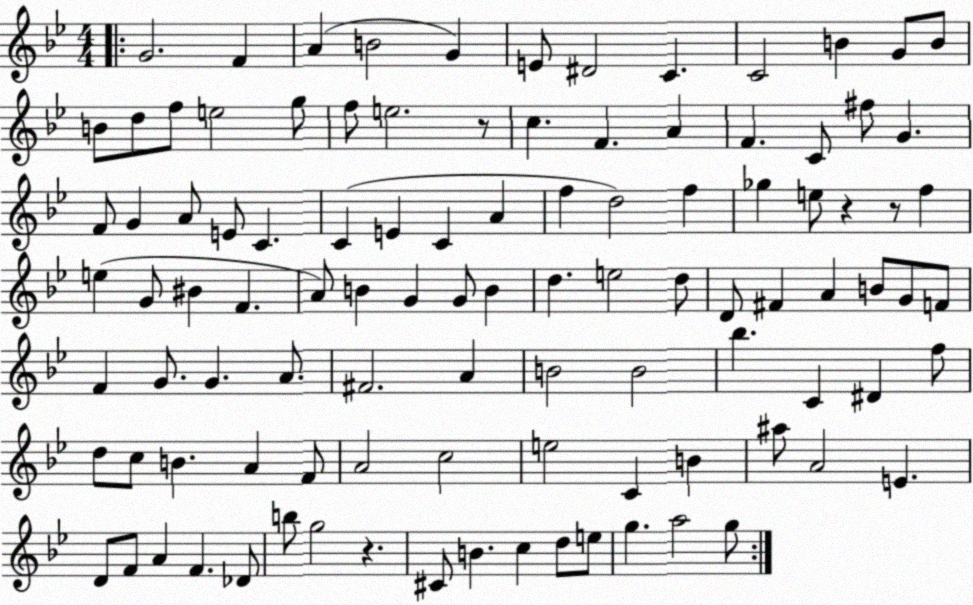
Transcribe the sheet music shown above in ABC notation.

X:1
T:
M:4/4
L:1/8
K:Bb
|: G6 F2 | (A2 =B4 G2) | =E ^D4 C3 | C4 =B2 G =B |
=B d f =e4 g | f =e6 z | c3 F3 A2 | F3 C ^f G3 |
F G2 A =E C3 | (C2 =E2 C2 A2 | f2 d4) f2 | _g2 =e z2 z f2 |
(=e2 G ^B2 F3 | A) =B2 G2 G =B2 | d3 =e4 d | D ^F2 A2 =B G =F |
F2 G3/2 G3 A3/2 | ^F6 A2 | =B4 =B4 | b3 C2 ^D2 f |
d c =B3 A2 F | A4 c4 | =e4 C2 =B2 | ^a =A4 =E3 |
D F A2 F3 _D | =b g4 z3 | ^C =B3 =c2 d =e | g3 a4 g :|